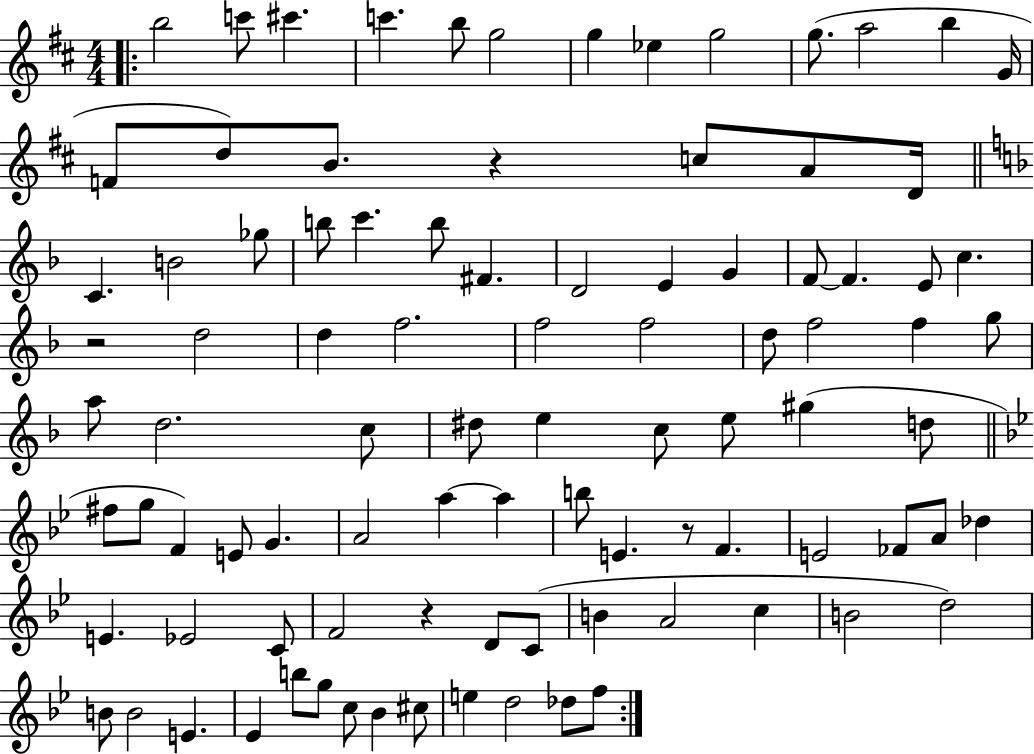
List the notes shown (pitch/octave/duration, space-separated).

B5/h C6/e C#6/q. C6/q. B5/e G5/h G5/q Eb5/q G5/h G5/e. A5/h B5/q G4/s F4/e D5/e B4/e. R/q C5/e A4/e D4/s C4/q. B4/h Gb5/e B5/e C6/q. B5/e F#4/q. D4/h E4/q G4/q F4/e F4/q. E4/e C5/q. R/h D5/h D5/q F5/h. F5/h F5/h D5/e F5/h F5/q G5/e A5/e D5/h. C5/e D#5/e E5/q C5/e E5/e G#5/q D5/e F#5/e G5/e F4/q E4/e G4/q. A4/h A5/q A5/q B5/e E4/q. R/e F4/q. E4/h Fb4/e A4/e Db5/q E4/q. Eb4/h C4/e F4/h R/q D4/e C4/e B4/q A4/h C5/q B4/h D5/h B4/e B4/h E4/q. Eb4/q B5/e G5/e C5/e Bb4/q C#5/e E5/q D5/h Db5/e F5/e